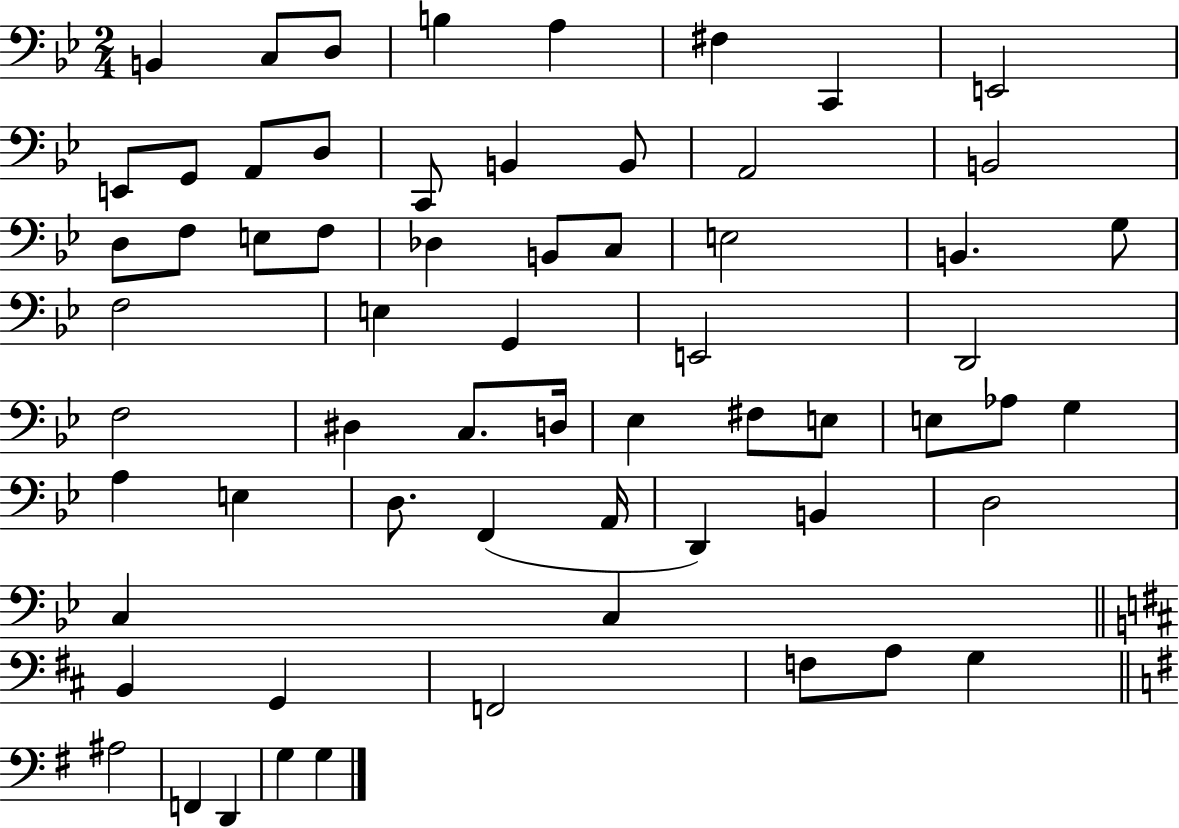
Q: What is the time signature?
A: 2/4